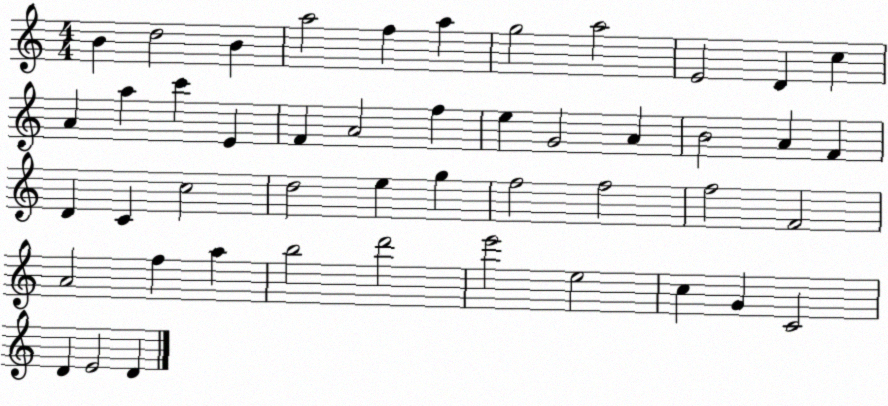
X:1
T:
M:4/4
L:1/8
K:C
B2 d4 B2 | a4 f2 a2 | g4 a4 | E4 D2 c2 |
A2 a2 c'2 E2 | F2 A4 f2 | e2 G4 A2 | B4 A2 F2 |
D2 C2 c4 | d4 e2 g2 | f4 f4 | f4 F4 |
A4 f2 a2 | b4 d'4 | e'4 e4 | c2 G2 C4 |
D2 E4 D2 |]